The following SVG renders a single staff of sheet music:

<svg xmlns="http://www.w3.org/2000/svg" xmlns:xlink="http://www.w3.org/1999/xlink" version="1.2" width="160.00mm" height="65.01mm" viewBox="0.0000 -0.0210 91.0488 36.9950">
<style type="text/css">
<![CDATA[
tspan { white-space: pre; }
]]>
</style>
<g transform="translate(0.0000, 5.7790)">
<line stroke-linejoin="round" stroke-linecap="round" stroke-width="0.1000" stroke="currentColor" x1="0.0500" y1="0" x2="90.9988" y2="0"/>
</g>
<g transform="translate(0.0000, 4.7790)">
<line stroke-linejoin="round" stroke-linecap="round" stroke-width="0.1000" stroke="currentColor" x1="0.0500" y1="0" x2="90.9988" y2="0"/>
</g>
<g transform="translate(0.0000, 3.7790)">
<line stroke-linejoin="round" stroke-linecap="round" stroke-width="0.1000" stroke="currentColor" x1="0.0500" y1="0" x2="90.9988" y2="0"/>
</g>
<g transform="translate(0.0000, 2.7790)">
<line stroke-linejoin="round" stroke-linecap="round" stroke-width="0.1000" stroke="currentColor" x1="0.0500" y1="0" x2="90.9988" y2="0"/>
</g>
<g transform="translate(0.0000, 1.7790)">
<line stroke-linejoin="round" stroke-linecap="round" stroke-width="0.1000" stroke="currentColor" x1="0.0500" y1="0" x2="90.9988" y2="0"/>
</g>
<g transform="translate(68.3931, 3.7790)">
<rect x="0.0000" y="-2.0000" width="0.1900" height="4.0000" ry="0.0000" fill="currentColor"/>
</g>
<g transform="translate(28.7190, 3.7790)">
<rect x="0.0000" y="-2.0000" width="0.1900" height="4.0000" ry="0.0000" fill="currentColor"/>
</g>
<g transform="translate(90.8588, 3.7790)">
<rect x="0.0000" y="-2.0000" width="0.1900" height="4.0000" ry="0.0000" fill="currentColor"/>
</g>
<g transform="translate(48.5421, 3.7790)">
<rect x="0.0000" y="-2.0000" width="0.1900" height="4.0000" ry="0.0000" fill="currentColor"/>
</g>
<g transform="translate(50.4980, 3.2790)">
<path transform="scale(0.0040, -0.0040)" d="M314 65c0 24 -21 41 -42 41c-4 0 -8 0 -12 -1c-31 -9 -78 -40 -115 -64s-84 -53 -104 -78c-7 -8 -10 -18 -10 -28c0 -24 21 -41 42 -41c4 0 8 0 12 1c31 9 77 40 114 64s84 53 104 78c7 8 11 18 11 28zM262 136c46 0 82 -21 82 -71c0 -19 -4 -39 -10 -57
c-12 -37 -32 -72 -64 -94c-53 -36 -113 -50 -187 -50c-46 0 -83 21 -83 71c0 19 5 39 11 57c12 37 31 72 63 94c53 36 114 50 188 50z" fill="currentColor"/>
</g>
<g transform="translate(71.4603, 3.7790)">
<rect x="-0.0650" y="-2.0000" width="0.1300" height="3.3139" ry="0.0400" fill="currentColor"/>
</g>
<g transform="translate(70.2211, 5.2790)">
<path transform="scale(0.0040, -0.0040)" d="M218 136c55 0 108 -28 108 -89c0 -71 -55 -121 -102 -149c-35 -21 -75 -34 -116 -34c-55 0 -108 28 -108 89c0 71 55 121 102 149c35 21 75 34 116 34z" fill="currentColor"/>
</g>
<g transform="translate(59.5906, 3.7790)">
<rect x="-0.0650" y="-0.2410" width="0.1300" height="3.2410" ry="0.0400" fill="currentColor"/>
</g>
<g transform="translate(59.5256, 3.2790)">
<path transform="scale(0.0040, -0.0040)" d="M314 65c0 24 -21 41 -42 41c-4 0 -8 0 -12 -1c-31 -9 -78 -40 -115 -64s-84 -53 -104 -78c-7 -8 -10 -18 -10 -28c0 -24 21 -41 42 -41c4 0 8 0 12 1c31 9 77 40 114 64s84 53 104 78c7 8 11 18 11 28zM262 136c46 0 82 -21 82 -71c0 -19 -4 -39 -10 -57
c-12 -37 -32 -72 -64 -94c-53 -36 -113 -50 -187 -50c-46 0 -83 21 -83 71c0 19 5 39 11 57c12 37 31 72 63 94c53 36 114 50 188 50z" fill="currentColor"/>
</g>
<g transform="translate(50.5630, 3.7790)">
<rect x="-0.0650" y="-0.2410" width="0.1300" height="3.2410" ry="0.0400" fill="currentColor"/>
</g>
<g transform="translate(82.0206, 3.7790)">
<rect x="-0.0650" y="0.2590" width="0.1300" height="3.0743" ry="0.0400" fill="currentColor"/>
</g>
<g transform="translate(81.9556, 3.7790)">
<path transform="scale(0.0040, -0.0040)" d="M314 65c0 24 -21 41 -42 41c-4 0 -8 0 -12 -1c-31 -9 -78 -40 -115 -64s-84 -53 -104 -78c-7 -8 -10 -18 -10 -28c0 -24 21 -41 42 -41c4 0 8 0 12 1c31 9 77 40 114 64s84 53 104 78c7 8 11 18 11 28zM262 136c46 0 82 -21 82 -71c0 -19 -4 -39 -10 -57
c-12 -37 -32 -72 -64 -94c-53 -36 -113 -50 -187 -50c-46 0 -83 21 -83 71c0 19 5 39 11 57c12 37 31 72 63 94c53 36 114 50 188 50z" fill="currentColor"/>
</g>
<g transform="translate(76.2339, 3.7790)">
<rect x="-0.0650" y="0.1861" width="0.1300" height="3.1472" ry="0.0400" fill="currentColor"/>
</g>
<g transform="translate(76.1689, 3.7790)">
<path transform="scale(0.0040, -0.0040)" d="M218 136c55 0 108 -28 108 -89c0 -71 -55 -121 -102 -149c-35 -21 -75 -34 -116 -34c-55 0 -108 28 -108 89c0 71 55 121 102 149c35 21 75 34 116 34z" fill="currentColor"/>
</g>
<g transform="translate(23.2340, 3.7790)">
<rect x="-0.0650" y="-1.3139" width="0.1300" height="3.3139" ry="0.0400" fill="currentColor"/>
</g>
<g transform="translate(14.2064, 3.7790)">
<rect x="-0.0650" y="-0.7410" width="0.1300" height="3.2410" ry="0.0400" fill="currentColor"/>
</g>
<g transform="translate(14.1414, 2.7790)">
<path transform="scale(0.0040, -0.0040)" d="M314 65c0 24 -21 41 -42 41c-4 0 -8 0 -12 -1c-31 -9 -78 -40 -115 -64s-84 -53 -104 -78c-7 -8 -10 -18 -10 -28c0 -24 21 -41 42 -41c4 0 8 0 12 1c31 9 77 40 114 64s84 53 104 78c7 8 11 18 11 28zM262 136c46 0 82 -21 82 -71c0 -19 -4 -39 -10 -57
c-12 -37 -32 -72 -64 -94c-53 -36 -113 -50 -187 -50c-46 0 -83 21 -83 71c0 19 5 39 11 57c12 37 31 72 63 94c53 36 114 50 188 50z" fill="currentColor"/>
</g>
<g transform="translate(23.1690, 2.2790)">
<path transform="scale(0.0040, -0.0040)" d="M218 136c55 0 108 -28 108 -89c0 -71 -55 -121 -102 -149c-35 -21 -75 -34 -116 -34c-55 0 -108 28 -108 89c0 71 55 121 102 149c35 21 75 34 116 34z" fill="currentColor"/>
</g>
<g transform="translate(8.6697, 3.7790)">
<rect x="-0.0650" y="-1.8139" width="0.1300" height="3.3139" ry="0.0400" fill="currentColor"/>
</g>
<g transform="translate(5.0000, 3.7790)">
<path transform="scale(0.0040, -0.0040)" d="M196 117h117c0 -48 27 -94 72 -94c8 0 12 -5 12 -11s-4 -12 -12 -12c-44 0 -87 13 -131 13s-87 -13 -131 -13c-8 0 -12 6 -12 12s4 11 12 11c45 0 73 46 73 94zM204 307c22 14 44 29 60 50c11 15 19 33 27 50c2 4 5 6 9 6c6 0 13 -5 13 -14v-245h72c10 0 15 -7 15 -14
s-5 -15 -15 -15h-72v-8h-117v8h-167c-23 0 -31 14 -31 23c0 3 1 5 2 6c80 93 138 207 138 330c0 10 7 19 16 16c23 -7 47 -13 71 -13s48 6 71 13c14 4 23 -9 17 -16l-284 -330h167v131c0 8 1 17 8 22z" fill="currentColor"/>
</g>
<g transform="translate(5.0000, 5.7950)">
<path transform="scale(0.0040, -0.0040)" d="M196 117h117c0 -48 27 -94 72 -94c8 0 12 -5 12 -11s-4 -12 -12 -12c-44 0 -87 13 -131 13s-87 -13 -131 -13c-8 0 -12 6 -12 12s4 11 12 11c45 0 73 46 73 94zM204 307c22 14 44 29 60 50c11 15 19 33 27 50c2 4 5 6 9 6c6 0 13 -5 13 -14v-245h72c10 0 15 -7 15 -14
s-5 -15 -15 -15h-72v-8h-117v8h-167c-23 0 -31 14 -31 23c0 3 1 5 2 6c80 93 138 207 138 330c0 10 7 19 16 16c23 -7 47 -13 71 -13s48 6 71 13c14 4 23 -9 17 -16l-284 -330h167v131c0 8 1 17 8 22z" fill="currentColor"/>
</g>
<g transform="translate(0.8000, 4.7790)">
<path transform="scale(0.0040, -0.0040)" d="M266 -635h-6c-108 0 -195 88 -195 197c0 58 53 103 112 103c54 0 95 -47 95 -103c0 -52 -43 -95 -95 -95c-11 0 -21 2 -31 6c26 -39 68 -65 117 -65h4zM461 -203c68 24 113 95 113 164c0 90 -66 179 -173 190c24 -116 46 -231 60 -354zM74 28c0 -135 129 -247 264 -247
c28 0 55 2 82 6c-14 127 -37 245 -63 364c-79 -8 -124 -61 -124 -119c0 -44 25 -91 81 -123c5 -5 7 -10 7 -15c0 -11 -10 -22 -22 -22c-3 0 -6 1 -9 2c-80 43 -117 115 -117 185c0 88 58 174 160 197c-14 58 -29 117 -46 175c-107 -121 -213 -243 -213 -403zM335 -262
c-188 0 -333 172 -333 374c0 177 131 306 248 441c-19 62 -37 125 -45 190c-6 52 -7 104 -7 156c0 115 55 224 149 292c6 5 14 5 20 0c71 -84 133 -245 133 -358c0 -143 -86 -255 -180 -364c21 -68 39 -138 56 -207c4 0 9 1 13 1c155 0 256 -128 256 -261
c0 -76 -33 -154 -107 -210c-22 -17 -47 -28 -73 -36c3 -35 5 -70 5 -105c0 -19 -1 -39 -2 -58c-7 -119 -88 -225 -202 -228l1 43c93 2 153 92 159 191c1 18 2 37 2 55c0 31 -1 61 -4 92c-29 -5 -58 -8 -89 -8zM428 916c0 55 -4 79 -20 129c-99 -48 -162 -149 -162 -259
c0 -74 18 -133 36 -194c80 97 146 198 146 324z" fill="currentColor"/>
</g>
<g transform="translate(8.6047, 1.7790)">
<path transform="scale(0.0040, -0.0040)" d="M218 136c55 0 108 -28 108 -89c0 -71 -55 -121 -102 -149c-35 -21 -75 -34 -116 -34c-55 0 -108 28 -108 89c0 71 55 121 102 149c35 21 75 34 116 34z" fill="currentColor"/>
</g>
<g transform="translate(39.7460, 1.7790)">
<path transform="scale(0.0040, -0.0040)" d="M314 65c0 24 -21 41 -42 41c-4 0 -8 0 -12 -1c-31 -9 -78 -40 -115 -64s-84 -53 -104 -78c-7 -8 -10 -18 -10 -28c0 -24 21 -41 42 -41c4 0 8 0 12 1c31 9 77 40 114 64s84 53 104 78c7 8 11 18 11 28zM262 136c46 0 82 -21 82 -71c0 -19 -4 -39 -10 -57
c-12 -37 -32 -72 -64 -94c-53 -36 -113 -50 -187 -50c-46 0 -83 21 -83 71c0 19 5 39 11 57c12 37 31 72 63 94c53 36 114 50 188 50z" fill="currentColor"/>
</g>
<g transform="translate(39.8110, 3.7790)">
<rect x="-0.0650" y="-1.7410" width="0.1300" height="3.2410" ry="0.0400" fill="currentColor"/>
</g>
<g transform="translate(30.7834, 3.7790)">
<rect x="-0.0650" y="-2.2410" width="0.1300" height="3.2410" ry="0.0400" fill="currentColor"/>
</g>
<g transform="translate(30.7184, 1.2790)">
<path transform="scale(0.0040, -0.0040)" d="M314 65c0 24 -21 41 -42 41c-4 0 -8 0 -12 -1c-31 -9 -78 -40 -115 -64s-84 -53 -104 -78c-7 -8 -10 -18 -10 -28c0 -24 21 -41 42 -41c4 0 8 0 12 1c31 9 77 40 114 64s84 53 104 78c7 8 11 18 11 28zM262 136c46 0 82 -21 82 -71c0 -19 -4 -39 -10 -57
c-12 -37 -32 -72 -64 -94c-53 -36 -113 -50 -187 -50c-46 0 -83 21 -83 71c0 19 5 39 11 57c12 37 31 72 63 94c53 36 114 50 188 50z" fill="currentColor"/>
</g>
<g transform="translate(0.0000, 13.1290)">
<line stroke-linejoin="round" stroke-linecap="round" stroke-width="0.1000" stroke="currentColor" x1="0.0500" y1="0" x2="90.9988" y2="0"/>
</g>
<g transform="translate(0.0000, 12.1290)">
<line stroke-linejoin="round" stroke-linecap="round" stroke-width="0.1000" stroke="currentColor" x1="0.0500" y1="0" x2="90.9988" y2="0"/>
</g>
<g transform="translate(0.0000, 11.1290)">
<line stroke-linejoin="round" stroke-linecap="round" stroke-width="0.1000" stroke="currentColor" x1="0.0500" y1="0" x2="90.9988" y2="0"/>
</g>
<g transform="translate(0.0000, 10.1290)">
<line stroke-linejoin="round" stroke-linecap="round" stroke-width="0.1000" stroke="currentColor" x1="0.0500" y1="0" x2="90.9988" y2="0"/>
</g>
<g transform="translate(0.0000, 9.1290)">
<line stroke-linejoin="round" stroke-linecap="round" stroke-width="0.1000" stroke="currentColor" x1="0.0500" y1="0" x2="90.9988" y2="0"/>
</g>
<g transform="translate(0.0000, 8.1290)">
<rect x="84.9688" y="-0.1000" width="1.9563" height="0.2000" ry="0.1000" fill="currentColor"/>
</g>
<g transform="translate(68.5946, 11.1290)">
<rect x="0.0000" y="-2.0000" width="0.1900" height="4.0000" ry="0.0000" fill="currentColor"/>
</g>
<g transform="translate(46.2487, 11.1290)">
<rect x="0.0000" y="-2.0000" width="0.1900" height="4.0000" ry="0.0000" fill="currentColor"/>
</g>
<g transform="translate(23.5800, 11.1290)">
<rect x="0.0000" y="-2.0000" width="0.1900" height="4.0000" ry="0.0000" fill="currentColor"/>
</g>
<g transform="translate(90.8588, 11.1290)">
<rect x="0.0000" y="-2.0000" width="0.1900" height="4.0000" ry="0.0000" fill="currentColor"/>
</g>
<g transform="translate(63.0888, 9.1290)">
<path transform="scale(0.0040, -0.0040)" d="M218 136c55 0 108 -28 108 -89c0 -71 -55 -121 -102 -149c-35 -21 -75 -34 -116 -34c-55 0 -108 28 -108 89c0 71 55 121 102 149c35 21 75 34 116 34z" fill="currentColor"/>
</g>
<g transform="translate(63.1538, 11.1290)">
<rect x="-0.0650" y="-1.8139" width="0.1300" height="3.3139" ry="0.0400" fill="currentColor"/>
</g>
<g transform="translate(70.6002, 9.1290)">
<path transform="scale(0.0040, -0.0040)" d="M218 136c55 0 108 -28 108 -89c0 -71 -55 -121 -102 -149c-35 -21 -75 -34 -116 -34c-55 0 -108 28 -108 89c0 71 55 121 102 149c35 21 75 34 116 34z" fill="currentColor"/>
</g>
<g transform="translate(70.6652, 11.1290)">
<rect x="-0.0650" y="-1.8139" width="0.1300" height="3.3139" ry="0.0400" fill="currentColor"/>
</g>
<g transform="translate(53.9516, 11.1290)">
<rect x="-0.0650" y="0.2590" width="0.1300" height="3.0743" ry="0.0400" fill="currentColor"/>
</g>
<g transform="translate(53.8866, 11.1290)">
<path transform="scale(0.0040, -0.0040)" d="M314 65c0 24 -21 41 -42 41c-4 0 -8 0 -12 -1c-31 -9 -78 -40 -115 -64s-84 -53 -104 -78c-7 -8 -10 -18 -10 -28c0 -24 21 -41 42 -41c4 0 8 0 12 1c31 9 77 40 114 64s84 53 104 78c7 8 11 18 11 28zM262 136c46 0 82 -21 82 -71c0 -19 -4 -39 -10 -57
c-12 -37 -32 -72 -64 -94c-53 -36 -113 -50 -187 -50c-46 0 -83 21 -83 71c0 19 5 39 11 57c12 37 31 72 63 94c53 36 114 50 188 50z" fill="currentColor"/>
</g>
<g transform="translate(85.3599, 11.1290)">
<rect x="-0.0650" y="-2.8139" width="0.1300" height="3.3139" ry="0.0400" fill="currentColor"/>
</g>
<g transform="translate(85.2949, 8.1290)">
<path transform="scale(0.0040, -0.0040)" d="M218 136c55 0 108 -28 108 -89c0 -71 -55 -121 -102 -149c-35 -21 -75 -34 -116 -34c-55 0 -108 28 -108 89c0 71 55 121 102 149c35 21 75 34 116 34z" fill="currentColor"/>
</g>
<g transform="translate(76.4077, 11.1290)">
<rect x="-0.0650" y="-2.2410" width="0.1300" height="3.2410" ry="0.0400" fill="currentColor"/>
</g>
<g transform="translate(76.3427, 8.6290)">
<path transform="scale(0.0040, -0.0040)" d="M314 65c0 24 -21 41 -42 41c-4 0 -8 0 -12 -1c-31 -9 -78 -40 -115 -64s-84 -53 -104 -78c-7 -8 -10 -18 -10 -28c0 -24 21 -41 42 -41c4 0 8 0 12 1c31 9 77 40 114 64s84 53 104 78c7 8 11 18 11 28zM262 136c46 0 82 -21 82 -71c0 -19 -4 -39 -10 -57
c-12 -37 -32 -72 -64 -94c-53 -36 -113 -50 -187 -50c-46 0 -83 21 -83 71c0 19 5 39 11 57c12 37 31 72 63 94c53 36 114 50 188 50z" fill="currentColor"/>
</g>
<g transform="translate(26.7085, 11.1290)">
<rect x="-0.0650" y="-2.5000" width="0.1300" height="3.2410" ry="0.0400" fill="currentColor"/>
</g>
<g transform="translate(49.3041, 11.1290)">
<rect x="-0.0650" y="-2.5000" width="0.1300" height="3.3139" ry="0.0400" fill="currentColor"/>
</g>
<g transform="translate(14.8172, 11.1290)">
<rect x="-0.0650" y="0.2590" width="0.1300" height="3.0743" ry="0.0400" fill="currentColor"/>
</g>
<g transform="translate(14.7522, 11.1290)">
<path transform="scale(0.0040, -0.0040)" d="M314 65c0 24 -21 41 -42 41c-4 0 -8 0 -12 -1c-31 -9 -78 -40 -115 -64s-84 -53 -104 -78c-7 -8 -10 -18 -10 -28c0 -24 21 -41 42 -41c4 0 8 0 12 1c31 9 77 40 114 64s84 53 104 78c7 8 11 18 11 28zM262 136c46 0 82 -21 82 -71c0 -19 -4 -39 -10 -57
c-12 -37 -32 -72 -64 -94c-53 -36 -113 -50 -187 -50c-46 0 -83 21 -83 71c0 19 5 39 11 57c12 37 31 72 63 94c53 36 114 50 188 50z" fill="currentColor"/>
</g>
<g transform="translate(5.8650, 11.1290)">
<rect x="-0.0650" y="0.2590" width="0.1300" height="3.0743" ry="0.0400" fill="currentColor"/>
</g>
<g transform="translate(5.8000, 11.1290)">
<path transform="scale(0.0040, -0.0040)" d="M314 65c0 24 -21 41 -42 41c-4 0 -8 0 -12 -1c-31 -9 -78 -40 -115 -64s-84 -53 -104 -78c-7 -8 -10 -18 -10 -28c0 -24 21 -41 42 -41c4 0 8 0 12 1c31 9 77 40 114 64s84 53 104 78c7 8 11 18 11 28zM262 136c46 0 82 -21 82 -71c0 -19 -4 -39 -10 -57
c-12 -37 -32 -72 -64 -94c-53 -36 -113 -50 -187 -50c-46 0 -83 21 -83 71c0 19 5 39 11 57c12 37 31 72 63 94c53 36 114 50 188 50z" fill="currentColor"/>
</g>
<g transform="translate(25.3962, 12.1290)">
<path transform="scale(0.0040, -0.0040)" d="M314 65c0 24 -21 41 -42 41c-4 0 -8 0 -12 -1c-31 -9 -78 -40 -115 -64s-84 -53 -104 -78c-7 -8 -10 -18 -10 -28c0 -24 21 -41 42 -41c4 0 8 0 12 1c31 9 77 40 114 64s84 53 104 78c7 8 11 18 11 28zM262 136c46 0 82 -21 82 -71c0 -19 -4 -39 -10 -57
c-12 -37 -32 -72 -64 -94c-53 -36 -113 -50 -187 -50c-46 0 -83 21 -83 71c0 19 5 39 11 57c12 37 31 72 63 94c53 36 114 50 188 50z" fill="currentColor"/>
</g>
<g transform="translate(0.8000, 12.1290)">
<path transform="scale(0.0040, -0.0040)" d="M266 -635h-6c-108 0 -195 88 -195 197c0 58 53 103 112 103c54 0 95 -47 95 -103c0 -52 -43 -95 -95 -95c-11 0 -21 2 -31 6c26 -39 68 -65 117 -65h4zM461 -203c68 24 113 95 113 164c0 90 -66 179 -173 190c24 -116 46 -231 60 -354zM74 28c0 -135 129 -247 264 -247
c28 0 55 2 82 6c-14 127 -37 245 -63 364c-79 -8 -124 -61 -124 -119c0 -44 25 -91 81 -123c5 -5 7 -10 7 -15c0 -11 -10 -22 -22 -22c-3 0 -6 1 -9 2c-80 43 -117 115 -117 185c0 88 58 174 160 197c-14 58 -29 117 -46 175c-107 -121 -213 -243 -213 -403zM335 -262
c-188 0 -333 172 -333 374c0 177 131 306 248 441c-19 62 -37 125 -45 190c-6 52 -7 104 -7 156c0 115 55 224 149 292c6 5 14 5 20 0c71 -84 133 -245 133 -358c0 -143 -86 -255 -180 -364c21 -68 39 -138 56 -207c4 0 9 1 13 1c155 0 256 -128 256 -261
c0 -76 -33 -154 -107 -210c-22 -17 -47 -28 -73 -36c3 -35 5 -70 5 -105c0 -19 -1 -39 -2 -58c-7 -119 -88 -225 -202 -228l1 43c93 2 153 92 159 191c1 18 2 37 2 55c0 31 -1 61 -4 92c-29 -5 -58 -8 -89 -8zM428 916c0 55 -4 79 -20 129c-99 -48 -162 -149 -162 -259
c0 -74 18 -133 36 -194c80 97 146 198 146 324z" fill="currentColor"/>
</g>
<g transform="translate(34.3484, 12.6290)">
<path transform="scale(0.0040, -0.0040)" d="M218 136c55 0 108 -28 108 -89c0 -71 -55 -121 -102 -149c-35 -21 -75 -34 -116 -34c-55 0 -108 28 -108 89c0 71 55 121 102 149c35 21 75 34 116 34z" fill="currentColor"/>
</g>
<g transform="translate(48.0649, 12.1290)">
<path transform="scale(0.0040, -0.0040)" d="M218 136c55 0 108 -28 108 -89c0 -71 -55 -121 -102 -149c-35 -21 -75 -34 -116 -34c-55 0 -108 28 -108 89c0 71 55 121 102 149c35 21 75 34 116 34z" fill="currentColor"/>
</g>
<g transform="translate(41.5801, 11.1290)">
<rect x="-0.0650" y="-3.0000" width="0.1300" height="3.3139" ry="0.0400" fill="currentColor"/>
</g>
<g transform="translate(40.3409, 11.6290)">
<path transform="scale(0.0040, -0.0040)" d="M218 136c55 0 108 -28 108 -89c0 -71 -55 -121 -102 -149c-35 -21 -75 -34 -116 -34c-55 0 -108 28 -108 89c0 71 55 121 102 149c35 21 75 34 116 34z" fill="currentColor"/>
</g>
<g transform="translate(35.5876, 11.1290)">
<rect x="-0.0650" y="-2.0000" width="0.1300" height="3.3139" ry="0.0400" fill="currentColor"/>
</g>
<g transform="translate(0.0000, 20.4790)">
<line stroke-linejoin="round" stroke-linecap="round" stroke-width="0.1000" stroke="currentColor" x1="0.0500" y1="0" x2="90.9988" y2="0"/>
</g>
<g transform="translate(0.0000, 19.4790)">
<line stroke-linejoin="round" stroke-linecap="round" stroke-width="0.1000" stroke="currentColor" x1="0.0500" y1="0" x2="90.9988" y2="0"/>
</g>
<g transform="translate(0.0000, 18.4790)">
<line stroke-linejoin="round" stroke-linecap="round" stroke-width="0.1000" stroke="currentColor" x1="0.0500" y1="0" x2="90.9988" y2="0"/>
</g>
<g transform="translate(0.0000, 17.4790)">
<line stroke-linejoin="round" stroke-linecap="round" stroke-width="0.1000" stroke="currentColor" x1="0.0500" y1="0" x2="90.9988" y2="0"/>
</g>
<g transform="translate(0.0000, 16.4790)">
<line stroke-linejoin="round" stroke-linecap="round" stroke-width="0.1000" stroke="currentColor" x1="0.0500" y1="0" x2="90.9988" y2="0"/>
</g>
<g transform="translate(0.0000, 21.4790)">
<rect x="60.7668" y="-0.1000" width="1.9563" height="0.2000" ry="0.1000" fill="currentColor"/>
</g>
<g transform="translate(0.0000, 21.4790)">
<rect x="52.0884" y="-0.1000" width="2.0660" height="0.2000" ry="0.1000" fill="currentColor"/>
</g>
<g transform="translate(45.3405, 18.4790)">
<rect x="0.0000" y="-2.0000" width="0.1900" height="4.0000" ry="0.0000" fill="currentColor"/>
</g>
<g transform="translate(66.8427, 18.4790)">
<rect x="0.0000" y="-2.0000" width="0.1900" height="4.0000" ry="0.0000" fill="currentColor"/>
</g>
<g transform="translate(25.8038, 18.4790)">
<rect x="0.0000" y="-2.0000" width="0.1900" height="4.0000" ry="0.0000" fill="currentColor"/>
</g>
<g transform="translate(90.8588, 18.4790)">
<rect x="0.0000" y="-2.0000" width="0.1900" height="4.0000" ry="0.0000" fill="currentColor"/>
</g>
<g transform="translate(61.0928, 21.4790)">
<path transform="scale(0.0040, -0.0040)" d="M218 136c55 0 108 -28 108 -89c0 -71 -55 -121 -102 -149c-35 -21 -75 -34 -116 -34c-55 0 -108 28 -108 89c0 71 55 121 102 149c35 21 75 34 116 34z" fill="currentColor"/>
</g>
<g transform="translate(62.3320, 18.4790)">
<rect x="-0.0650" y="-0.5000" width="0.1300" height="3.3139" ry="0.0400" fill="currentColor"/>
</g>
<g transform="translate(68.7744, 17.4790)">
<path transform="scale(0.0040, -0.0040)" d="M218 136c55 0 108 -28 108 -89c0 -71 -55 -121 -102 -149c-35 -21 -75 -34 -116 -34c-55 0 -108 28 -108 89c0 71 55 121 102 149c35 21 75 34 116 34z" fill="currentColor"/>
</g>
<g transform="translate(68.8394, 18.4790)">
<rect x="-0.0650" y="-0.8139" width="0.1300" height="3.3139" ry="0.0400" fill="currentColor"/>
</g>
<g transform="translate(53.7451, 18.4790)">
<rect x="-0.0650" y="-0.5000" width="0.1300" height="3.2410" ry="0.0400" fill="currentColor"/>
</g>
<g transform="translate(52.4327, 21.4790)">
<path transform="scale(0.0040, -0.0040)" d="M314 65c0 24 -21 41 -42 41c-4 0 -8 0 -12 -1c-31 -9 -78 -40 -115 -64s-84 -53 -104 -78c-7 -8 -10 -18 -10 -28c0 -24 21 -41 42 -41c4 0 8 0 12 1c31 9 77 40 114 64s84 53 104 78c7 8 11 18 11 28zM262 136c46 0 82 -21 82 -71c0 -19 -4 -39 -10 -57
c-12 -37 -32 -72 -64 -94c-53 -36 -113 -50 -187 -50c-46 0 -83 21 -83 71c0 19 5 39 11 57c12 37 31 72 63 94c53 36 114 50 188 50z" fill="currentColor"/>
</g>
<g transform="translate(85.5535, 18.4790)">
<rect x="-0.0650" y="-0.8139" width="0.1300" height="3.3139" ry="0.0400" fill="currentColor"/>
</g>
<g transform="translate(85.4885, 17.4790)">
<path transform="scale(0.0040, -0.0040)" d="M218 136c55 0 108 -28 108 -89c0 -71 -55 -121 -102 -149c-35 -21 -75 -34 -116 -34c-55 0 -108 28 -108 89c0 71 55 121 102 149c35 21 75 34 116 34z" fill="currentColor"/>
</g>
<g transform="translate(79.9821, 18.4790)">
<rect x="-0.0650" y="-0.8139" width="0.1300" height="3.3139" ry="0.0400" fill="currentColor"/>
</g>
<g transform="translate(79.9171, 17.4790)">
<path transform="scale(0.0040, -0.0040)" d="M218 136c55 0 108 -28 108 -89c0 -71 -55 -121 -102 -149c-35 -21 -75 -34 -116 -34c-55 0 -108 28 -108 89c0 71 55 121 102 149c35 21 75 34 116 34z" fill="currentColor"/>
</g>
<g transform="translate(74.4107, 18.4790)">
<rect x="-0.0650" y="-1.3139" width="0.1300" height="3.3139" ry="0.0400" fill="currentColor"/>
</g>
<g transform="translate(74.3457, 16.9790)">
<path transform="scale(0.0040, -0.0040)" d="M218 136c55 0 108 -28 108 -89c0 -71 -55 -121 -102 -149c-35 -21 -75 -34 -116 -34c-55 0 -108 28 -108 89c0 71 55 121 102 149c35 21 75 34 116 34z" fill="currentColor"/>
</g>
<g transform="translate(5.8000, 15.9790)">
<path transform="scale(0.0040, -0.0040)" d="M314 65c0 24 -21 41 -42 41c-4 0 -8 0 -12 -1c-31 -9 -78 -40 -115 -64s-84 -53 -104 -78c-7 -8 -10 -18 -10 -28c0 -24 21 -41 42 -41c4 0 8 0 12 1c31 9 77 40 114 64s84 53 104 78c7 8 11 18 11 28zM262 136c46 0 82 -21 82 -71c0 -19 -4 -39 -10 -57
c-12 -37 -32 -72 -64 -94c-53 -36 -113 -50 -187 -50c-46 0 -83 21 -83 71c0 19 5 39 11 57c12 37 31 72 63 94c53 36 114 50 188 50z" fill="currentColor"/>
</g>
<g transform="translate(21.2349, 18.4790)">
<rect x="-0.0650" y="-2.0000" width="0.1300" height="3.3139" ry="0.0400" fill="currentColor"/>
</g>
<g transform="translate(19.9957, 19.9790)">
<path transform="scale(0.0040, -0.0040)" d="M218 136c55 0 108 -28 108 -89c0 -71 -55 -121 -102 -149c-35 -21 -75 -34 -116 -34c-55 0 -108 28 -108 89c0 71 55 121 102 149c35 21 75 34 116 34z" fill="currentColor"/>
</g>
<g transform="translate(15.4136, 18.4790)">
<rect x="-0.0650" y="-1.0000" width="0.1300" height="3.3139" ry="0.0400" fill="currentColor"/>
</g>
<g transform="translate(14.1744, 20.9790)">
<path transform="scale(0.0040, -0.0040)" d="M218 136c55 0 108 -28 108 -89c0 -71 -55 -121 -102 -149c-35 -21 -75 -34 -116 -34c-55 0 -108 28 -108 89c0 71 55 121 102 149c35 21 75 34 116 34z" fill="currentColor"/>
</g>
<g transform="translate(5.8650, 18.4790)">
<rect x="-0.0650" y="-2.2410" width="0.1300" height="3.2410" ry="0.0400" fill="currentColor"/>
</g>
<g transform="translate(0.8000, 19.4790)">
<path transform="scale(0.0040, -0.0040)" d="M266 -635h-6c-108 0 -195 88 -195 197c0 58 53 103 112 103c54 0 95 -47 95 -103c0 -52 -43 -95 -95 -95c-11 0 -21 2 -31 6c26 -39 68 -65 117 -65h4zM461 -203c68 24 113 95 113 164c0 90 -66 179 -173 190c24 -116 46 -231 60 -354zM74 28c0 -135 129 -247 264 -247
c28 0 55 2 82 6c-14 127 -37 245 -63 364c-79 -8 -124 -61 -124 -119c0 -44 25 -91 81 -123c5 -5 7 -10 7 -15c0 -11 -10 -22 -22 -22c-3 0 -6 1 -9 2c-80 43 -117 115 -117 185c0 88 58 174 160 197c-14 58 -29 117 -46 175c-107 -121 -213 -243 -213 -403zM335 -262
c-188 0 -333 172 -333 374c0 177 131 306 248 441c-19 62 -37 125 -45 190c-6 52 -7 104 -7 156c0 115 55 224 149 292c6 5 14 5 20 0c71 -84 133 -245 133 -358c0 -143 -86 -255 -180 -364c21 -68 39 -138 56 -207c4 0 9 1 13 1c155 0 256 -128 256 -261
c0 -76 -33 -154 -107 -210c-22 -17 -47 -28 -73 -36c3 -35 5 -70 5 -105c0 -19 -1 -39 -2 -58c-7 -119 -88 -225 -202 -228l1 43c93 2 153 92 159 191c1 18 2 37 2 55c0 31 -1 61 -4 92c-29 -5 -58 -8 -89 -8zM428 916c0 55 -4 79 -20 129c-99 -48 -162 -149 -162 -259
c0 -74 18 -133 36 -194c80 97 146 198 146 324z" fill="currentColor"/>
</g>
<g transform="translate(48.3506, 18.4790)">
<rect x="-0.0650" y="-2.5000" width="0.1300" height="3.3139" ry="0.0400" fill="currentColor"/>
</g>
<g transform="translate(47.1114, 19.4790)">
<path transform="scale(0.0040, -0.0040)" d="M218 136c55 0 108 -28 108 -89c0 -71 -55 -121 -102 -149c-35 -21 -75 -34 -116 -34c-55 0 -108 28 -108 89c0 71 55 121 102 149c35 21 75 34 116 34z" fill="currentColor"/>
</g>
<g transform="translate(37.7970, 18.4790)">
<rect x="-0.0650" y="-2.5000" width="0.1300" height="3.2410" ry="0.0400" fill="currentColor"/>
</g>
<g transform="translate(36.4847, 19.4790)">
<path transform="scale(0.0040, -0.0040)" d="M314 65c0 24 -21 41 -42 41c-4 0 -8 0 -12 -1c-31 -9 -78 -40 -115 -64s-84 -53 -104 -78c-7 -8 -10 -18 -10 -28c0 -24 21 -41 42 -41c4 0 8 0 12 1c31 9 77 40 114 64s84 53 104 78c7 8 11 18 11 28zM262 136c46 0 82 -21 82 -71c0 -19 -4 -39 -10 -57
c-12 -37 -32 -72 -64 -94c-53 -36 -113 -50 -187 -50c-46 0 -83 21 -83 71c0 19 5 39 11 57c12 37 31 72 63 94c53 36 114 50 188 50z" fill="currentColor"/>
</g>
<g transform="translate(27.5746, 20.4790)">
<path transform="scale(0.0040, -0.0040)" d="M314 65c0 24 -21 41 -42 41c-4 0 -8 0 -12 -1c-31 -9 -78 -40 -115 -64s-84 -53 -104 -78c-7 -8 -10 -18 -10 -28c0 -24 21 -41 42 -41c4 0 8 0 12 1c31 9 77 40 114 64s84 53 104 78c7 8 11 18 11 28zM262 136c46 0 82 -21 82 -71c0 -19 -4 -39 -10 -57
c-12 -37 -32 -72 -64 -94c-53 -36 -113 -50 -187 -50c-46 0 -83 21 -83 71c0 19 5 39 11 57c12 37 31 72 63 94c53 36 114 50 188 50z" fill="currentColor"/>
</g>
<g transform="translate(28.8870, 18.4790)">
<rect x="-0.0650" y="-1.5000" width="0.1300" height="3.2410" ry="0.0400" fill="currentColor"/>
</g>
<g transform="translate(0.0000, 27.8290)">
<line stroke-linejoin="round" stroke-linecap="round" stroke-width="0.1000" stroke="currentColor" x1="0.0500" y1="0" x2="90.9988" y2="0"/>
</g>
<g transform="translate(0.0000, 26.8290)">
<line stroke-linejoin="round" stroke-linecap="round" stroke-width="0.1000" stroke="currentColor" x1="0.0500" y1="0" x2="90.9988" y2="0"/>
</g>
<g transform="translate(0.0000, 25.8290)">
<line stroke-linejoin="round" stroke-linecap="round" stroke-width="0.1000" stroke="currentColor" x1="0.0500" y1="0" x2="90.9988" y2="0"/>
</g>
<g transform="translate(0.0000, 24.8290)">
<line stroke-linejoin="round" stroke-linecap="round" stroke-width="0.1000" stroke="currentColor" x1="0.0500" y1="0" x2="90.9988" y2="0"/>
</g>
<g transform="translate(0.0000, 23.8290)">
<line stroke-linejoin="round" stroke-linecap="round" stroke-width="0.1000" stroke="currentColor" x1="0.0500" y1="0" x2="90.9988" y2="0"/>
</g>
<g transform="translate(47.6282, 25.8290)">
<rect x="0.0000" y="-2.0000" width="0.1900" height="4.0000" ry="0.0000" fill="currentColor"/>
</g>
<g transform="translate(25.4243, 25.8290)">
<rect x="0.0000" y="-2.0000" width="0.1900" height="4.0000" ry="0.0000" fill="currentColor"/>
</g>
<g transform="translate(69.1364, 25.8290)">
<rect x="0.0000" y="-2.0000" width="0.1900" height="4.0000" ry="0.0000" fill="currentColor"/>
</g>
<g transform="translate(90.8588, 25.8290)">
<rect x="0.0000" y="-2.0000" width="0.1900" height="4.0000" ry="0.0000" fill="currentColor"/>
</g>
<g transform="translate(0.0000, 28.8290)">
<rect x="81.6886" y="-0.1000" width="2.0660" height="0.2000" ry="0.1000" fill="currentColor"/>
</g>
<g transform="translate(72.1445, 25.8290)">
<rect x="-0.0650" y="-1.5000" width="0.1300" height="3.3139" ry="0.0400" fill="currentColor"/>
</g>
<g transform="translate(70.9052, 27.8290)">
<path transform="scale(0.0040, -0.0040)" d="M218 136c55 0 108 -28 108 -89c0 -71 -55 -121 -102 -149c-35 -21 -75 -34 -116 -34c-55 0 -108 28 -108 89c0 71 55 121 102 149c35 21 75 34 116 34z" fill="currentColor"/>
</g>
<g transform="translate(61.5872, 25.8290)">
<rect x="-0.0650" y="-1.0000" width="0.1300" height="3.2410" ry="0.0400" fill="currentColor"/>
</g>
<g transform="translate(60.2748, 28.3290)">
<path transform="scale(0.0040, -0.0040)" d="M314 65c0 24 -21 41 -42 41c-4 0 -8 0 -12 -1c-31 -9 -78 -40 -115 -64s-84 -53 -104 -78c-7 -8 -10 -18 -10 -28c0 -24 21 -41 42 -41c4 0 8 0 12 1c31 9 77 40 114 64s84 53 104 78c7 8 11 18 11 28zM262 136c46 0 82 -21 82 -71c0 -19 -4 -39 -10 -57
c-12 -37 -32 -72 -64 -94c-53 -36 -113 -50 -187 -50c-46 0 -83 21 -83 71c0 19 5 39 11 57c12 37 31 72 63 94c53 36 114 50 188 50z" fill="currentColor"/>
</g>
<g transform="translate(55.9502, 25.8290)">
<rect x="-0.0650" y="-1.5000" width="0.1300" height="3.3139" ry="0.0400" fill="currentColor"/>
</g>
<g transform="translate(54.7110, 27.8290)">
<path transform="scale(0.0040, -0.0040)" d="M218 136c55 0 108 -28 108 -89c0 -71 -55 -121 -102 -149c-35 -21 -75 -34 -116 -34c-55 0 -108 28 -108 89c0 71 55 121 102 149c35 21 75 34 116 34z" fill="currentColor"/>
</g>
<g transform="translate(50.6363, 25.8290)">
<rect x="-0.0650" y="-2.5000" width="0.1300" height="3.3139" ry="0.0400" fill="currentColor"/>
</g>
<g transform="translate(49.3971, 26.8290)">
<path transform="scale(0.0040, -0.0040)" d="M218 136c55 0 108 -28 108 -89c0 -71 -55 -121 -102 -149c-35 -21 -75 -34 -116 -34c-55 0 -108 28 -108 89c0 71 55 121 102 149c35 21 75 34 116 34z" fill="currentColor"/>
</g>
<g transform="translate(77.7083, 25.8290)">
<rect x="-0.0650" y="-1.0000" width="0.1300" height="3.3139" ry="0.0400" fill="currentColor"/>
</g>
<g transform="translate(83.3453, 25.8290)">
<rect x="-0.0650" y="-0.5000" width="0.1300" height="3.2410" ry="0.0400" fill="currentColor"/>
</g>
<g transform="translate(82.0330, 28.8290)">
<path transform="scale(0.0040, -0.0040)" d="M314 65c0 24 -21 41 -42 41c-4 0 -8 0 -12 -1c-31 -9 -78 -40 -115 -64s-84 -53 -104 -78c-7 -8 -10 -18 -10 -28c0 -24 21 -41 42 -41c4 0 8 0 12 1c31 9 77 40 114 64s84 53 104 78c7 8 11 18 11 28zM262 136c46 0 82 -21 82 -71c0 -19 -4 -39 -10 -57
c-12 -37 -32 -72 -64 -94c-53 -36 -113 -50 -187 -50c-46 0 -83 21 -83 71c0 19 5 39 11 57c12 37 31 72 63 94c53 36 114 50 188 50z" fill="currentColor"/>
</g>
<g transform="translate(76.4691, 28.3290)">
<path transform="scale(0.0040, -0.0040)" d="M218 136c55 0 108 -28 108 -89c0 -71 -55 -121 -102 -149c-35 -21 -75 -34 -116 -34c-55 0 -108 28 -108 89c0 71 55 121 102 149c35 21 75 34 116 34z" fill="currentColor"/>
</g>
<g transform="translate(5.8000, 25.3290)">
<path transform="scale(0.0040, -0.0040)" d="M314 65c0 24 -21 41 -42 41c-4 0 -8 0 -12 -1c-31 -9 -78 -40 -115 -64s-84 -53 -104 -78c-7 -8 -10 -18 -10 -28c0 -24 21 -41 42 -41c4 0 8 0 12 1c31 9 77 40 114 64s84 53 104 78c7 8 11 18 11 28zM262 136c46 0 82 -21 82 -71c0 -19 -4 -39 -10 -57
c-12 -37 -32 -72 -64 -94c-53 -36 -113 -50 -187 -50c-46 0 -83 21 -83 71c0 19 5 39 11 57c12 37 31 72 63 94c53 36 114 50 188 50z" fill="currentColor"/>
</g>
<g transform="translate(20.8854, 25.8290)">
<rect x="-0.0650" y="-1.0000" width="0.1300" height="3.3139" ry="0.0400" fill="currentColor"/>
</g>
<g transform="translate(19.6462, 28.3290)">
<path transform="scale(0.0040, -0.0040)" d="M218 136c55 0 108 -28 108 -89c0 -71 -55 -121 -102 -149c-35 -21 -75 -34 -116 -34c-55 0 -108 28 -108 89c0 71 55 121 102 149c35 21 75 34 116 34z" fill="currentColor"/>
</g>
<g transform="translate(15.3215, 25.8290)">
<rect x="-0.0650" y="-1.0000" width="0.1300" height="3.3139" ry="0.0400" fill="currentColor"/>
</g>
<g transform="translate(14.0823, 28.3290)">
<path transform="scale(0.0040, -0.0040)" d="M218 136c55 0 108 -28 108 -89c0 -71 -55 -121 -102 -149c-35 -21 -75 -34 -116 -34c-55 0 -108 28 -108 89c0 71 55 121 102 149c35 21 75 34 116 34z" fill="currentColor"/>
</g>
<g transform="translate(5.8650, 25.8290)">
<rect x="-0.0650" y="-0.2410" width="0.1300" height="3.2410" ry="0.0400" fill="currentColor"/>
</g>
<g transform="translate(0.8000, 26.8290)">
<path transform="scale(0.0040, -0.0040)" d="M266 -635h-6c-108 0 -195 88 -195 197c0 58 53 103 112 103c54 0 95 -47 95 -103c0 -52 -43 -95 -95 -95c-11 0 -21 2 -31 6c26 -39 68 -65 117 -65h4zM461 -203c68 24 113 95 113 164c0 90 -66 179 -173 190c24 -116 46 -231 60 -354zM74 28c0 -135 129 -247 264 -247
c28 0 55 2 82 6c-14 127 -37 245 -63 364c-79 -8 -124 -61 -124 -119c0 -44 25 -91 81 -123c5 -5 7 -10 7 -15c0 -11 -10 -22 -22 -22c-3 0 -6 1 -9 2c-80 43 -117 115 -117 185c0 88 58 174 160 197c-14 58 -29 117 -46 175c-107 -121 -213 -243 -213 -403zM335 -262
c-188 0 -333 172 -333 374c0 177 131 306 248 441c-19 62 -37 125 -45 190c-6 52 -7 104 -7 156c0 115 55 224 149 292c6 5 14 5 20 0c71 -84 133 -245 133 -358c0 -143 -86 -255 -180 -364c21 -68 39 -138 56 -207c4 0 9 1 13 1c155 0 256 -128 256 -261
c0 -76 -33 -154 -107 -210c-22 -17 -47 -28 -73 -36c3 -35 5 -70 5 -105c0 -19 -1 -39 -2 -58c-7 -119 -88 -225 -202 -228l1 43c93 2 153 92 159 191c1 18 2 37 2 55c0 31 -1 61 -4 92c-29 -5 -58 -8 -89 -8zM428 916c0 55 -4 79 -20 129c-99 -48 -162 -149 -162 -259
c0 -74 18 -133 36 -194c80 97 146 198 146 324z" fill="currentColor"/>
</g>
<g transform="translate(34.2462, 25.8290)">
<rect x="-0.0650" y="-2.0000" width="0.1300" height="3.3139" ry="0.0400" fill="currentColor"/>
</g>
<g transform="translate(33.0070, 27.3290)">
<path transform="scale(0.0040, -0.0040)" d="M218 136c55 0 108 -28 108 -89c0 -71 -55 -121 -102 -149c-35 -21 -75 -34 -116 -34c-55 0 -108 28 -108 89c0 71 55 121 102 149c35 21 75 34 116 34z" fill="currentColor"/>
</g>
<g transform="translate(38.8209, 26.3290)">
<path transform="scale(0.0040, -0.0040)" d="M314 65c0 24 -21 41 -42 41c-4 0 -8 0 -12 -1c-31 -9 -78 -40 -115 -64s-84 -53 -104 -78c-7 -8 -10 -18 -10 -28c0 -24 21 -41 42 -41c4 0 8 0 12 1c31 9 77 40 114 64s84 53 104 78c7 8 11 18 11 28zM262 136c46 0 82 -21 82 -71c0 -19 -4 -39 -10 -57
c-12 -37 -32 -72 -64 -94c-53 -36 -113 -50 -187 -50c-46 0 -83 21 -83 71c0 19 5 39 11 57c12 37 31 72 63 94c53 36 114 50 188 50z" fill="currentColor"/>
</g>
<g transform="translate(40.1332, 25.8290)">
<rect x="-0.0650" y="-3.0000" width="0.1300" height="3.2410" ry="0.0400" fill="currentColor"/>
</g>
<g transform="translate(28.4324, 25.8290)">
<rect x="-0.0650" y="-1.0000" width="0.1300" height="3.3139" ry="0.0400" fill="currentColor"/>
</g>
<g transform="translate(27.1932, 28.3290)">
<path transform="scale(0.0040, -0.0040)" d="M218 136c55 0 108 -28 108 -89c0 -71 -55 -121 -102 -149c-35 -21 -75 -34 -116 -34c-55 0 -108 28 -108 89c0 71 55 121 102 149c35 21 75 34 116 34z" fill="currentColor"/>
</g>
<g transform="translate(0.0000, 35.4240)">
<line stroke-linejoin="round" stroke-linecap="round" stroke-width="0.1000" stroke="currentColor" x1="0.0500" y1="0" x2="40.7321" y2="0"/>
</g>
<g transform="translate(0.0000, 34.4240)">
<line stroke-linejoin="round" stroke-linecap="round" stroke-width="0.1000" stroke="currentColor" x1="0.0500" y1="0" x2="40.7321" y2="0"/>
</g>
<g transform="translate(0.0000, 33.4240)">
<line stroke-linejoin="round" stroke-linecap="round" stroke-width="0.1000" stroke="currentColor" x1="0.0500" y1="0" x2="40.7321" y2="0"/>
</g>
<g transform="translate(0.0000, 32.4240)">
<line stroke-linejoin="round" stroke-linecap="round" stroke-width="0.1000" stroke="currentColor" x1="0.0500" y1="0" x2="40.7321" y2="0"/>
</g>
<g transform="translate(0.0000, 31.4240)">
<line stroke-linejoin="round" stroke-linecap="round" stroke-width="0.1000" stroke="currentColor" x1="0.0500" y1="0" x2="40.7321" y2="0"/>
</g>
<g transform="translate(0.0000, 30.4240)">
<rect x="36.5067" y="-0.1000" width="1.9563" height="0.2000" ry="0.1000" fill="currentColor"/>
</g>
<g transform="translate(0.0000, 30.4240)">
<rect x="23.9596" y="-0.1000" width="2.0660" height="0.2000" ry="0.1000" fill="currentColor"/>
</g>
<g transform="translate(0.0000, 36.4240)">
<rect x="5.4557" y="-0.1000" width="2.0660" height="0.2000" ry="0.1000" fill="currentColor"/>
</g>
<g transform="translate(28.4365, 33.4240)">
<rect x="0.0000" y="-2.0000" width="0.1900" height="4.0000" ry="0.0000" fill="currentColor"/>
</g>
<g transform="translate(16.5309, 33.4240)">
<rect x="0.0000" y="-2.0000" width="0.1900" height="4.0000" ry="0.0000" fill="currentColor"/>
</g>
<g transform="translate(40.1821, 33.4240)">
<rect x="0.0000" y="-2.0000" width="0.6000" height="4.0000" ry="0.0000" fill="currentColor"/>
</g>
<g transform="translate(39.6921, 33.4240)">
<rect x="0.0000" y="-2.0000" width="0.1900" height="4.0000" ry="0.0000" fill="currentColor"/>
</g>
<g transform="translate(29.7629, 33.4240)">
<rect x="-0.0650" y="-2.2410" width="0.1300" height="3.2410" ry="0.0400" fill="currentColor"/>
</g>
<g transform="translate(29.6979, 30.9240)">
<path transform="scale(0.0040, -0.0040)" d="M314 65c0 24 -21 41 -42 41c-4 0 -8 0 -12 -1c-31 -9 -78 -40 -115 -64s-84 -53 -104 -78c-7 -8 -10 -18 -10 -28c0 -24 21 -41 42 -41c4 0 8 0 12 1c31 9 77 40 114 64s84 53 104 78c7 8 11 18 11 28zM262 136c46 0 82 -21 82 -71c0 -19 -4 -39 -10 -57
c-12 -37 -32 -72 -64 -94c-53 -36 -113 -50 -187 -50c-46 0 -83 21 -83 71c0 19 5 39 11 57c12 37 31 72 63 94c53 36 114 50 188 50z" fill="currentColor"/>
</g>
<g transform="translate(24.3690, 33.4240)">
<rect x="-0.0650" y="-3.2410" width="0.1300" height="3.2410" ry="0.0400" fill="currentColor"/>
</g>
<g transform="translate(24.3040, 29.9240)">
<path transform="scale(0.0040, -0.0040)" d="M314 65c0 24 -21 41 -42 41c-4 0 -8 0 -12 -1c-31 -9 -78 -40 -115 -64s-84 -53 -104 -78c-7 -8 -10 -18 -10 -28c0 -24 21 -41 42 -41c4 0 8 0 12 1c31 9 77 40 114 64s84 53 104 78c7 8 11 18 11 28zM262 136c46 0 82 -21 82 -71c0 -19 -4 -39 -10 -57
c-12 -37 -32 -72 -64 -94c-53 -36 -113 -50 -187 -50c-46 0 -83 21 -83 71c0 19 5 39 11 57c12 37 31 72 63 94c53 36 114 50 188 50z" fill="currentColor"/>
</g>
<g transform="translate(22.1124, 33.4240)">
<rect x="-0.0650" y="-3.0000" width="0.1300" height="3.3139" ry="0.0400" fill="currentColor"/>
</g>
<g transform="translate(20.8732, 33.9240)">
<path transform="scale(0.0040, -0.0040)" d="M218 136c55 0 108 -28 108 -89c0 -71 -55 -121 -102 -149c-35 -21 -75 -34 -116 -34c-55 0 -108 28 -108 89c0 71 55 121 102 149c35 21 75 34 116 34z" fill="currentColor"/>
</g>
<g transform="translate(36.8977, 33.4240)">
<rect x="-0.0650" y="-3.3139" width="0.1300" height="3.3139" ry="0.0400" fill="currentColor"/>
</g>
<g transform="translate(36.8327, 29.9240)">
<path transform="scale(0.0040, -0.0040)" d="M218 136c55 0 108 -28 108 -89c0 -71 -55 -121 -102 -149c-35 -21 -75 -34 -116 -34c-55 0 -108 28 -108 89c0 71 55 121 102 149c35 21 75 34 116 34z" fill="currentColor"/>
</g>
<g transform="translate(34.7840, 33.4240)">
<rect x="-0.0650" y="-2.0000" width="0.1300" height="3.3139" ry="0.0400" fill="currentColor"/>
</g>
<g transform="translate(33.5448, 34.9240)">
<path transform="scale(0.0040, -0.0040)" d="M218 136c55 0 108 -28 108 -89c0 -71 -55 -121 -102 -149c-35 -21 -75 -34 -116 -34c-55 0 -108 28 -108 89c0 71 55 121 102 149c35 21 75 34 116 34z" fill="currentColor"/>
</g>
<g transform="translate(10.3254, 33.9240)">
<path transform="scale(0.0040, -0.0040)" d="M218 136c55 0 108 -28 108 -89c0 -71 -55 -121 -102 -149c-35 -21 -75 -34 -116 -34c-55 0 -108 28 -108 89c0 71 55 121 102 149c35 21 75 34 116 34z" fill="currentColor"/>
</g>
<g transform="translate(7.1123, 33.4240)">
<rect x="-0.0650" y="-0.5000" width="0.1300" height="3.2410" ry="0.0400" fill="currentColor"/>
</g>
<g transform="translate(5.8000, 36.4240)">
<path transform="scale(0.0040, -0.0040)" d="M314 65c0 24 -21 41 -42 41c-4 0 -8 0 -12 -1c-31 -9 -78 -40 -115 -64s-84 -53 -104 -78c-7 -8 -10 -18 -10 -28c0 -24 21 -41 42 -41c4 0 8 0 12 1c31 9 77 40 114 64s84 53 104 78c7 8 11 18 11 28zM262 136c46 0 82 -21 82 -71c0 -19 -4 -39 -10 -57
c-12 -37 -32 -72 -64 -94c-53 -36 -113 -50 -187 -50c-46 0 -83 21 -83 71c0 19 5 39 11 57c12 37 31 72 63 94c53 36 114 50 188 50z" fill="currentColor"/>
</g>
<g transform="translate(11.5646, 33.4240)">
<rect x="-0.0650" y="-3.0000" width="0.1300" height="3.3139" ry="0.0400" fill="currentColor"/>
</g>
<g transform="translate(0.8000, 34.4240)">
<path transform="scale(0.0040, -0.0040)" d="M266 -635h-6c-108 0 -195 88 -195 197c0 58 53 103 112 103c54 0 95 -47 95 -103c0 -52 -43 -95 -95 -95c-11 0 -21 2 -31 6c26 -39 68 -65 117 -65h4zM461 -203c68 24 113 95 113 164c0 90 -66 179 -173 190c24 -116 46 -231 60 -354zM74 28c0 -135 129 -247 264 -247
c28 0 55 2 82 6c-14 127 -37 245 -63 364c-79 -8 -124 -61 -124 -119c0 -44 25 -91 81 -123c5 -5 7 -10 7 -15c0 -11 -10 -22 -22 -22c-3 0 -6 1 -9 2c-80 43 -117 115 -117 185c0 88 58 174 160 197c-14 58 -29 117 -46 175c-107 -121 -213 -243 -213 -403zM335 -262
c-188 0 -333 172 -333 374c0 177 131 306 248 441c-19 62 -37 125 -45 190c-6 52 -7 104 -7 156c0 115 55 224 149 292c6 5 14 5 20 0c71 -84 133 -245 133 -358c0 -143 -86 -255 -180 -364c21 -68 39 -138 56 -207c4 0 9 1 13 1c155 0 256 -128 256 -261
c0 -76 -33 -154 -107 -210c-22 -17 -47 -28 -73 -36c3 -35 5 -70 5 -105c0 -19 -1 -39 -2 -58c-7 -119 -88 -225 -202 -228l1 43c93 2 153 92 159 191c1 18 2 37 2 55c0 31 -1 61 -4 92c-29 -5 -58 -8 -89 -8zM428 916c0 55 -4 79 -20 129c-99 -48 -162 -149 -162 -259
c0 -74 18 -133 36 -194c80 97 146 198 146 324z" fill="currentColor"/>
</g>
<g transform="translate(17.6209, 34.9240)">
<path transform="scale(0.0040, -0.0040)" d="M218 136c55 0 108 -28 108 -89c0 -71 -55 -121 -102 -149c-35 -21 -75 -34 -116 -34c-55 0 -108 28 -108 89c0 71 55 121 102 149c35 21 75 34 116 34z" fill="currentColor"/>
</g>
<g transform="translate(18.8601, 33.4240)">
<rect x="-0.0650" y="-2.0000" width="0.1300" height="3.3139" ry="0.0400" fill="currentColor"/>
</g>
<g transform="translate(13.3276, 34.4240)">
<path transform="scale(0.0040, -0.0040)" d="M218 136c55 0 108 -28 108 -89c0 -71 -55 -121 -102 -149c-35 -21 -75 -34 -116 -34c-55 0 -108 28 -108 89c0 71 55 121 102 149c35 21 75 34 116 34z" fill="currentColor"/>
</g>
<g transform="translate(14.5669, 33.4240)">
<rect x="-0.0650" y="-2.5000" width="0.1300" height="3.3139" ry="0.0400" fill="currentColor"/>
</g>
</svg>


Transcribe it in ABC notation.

X:1
T:
M:4/4
L:1/8
K:C
f2 d4 e2 | g4 f4 | c4 c4 | F2 B2 B4 |
B4 B4 | G4 F2 A2 | G2 B4 f2 | f2 g4 a2 |
g4 D2 F2 | E4 G4 | G2 C4 C2 | d2 e2 d2 d2 |
c4 D2 D2 | D2 F2 A4 | G2 E2 D4 | E2 D2 C4 |
C4 A2 G2 | F2 A2 b4 | g4 F2 b2 |]